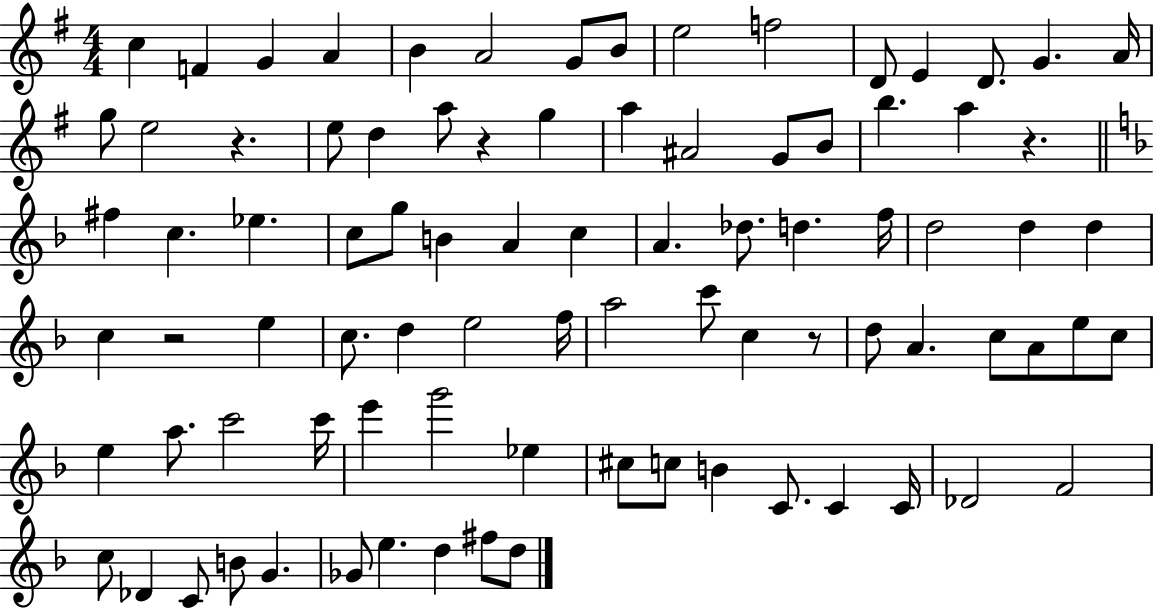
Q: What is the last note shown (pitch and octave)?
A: D5